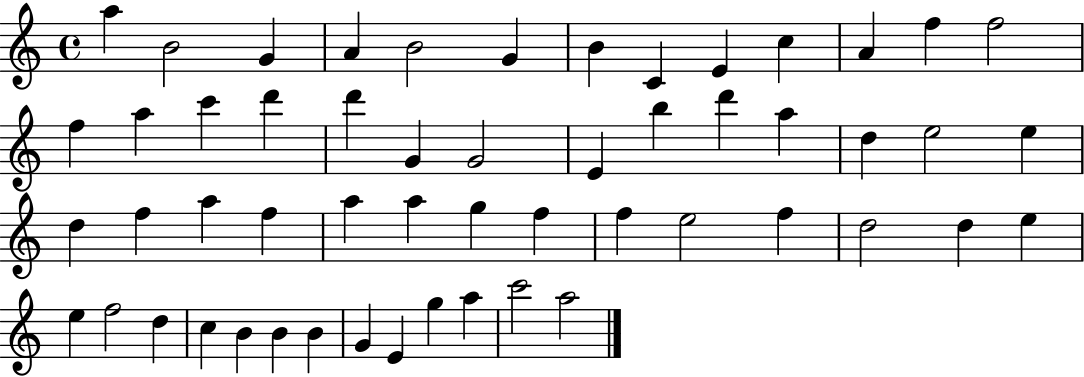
{
  \clef treble
  \time 4/4
  \defaultTimeSignature
  \key c \major
  a''4 b'2 g'4 | a'4 b'2 g'4 | b'4 c'4 e'4 c''4 | a'4 f''4 f''2 | \break f''4 a''4 c'''4 d'''4 | d'''4 g'4 g'2 | e'4 b''4 d'''4 a''4 | d''4 e''2 e''4 | \break d''4 f''4 a''4 f''4 | a''4 a''4 g''4 f''4 | f''4 e''2 f''4 | d''2 d''4 e''4 | \break e''4 f''2 d''4 | c''4 b'4 b'4 b'4 | g'4 e'4 g''4 a''4 | c'''2 a''2 | \break \bar "|."
}